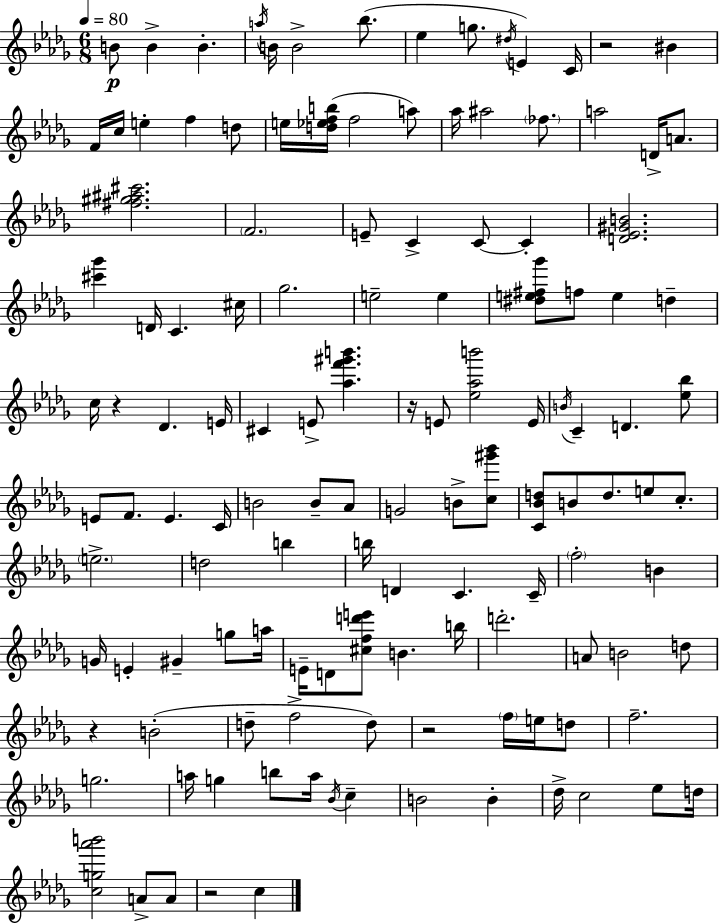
{
  \clef treble
  \numericTimeSignature
  \time 6/8
  \key bes \minor
  \tempo 4 = 80
  b'8\p b'4-> b'4.-. | \acciaccatura { a''16 } b'16 b'2-> bes''8.( | ees''4 g''8. \acciaccatura { dis''16 }) e'4 c'16 | r2 bis'4 | \break f'16 c''16 e''4-. f''4 d''8 | e''16 <d'' ees'' f'' b''>16( f''2 a''8) | aes''16 ais''2 \parenthesize fes''8. | a''2 d'16-> a'8. | \break <fis'' gis'' ais'' cis'''>2. | \parenthesize f'2. | e'8-- c'4-> c'8~ c'4-. | <d' ees' gis' b'>2. | \break <cis''' ges'''>4 d'16 c'4. cis''16 | ges''2. | e''2-- e''4 | <dis'' e'' fis'' ges'''>8 f''8 e''4 d''4-- | \break c''16 r4 des'4. e'16 | cis'4 e'8-> <aes'' f''' gis''' b'''>4. | r16 e'8 <ees'' aes'' b'''>2 e'16 | \acciaccatura { b'16 } c'4-- d'4. <ees'' bes''>8 | \break e'8 f'8. e'4. c'16 | b'2 b'8-- aes'8 | g'2 b'8-> <c'' gis''' bes'''>8 | <c' bes' d''>8 b'8 d''8. e''8 c''8.-. | \break \parenthesize e''2.-> | d''2 b''4 | b''16 d'4 c'4. c'16-- | \parenthesize f''2-. b'4 | \break g'16 e'4-. gis'4-- g''8 a''16 | e'16-- d'8 <cis'' f'' d''' e'''>8 b'4. b''16 | d'''2.-. | a'8 b'2 d''8 | \break r4 b'2-.( | d''8-- f''2-> d''8) | r2 \parenthesize f''16 e''16 d''8 | f''2.-- | \break g''2. | a''16 g''4 b''8 a''16 \acciaccatura { bes'16 } c''4-- | b'2 b'4-. | des''16-> c''2 ees''8 d''16 | \break <c'' g'' aes''' b'''>2 a'8-> a'8 | r2 c''4 | \bar "|."
}